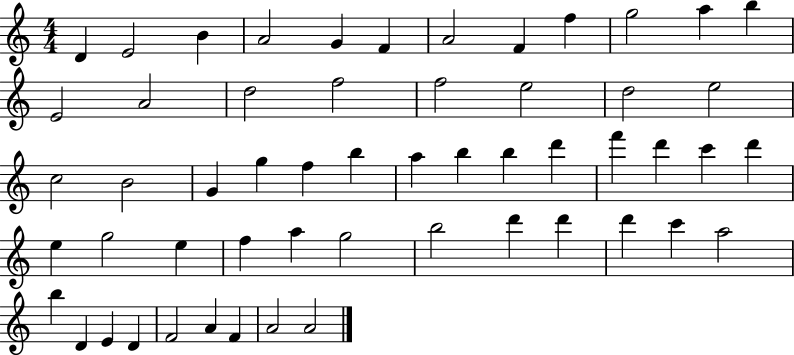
{
  \clef treble
  \numericTimeSignature
  \time 4/4
  \key c \major
  d'4 e'2 b'4 | a'2 g'4 f'4 | a'2 f'4 f''4 | g''2 a''4 b''4 | \break e'2 a'2 | d''2 f''2 | f''2 e''2 | d''2 e''2 | \break c''2 b'2 | g'4 g''4 f''4 b''4 | a''4 b''4 b''4 d'''4 | f'''4 d'''4 c'''4 d'''4 | \break e''4 g''2 e''4 | f''4 a''4 g''2 | b''2 d'''4 d'''4 | d'''4 c'''4 a''2 | \break b''4 d'4 e'4 d'4 | f'2 a'4 f'4 | a'2 a'2 | \bar "|."
}